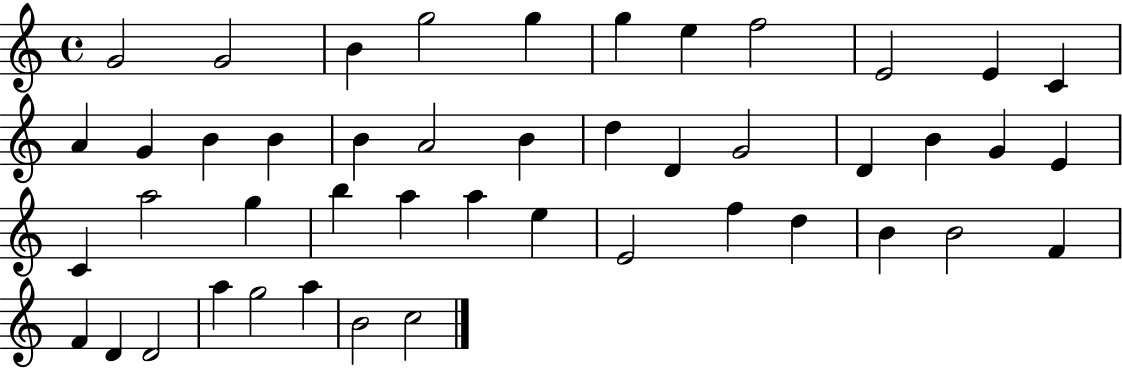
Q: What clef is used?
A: treble